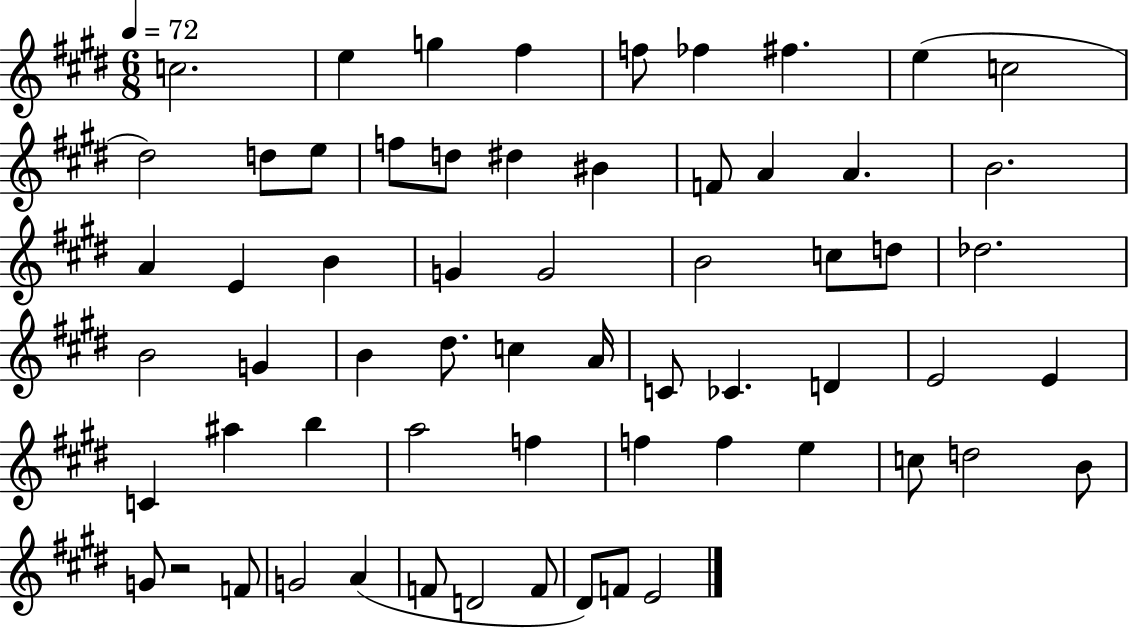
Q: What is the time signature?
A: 6/8